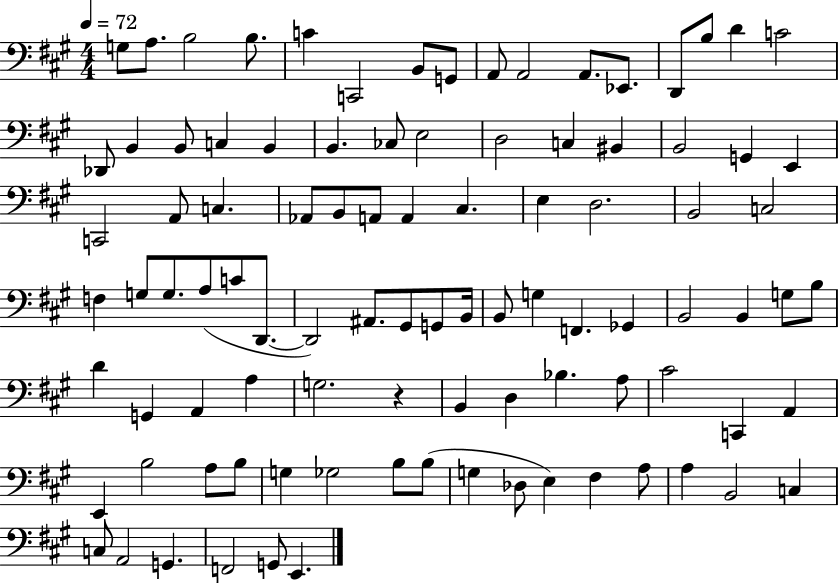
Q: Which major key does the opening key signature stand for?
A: A major